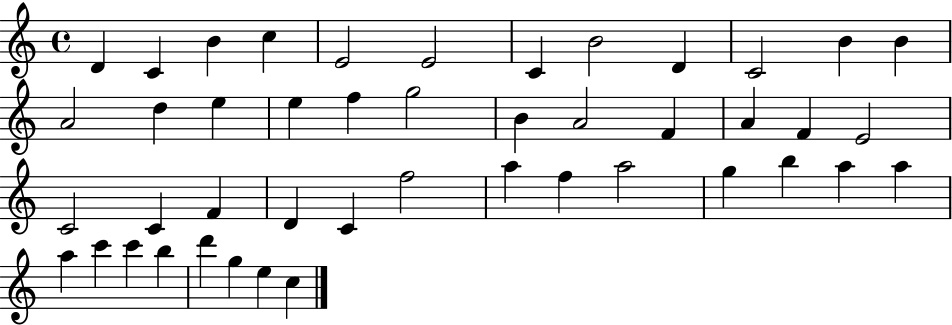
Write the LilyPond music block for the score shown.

{
  \clef treble
  \time 4/4
  \defaultTimeSignature
  \key c \major
  d'4 c'4 b'4 c''4 | e'2 e'2 | c'4 b'2 d'4 | c'2 b'4 b'4 | \break a'2 d''4 e''4 | e''4 f''4 g''2 | b'4 a'2 f'4 | a'4 f'4 e'2 | \break c'2 c'4 f'4 | d'4 c'4 f''2 | a''4 f''4 a''2 | g''4 b''4 a''4 a''4 | \break a''4 c'''4 c'''4 b''4 | d'''4 g''4 e''4 c''4 | \bar "|."
}